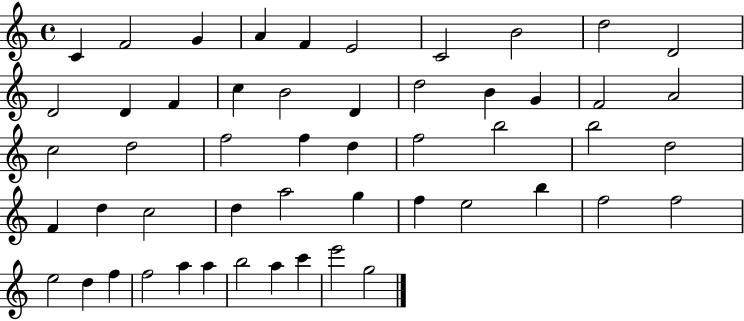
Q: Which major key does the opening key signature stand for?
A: C major